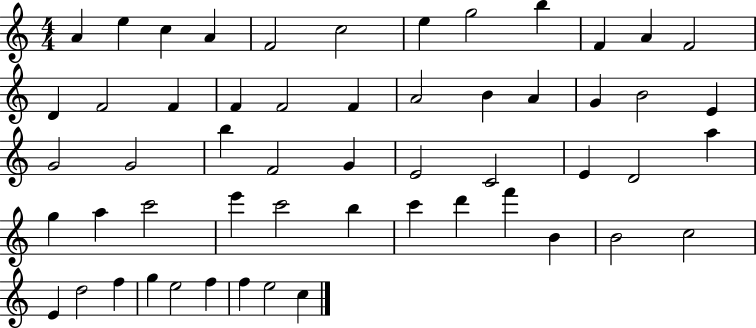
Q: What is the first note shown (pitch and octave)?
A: A4